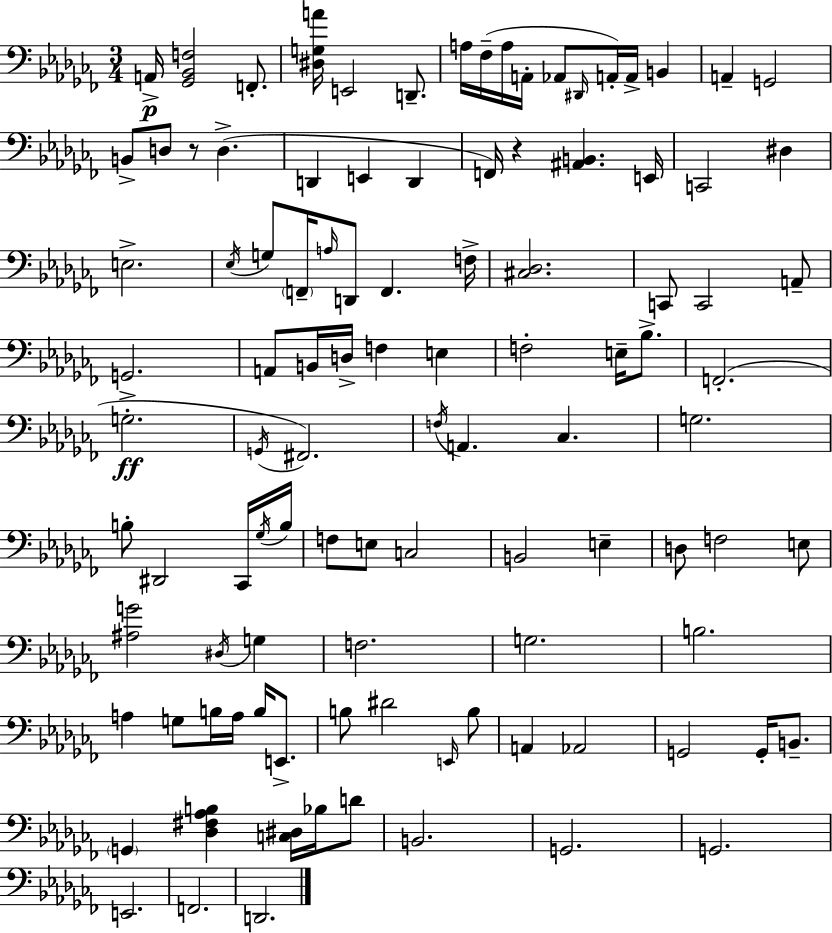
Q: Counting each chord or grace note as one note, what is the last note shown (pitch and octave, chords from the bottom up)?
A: D2